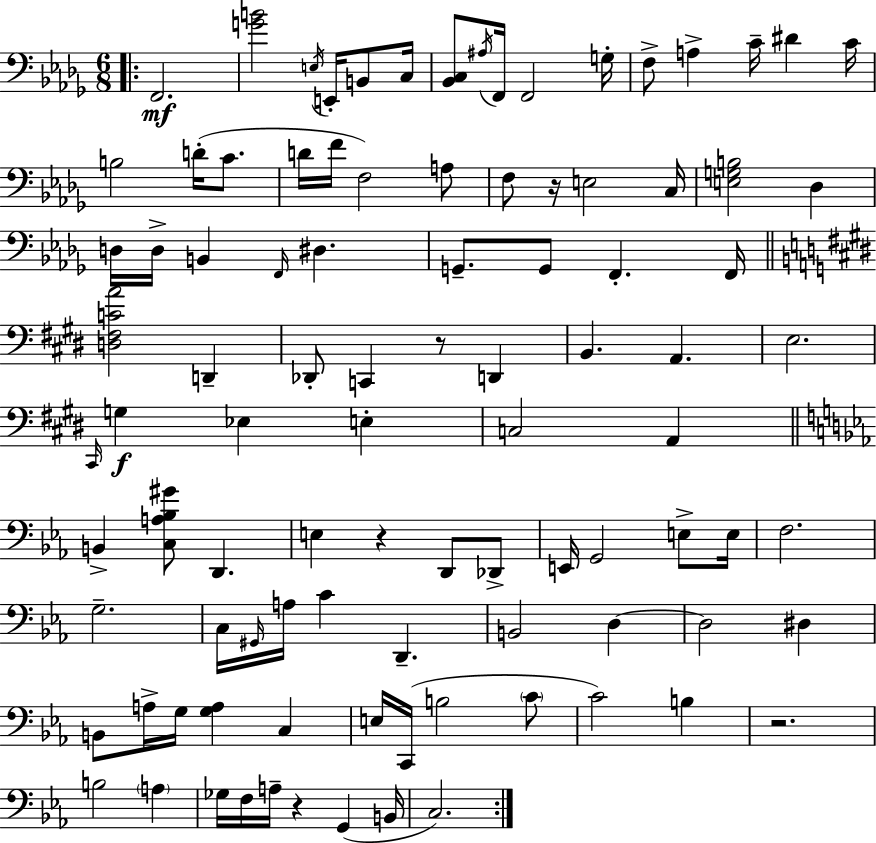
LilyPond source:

{
  \clef bass
  \numericTimeSignature
  \time 6/8
  \key bes \minor
  \repeat volta 2 { \bar ".|:" f,2.\mf | <g' b'>2 \acciaccatura { e16 } e,16-. b,8 c16 | <bes, c>8 \acciaccatura { ais16 } f,16 f,2 g16-. | f8-> a4-> c'16-- dis'4 c'16 | \break b2 d'16-.( c'8. | d'16 f'16 f2) a8 | f8 r16 e2 c16 | <e g b>2 des4 | \break d16 d16-> b,4 \grace { f,16 } dis4. | g,8.-- g,8 f,4.-. f,16 | \bar "||" \break \key e \major <d fis c' a'>2 d,4-- | des,8-. c,4 r8 d,4 | b,4. a,4. | e2. | \break \grace { cis,16 } g4\f ees4 e4-. | c2 a,4 | \bar "||" \break \key c \minor b,4-> <c a bes gis'>8 d,4. | e4 r4 d,8 des,8-> | e,16 g,2 e8-> e16 | f2. | \break g2.-- | c16 \grace { gis,16 } a16 c'4 d,4.-- | b,2 d4~ | d2 dis4 | \break b,8 a16-> g16 <g a>4 c4 | e16 c,16( b2 \parenthesize c'8 | c'2) b4 | r2. | \break b2 \parenthesize a4 | ges16 f16 a16-- r4 g,4( b,16 | c2.) | }
}